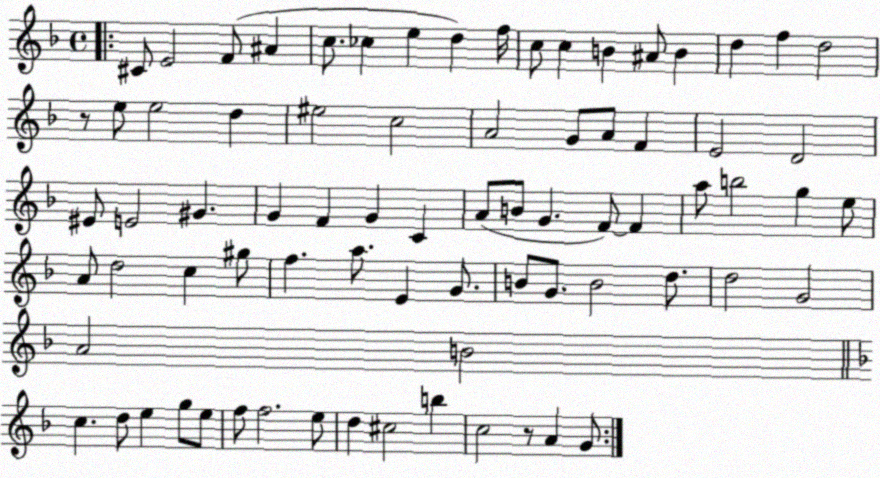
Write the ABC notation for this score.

X:1
T:
M:C
L:1/8
K:F
|: ^C E4 (F ^A2 | c3/2 _c2 e2 d2) f/2 | c c2 =B2 ^A =B2 | d2 f2 d4 |
z e e4 d2 | ^e4 c4 | A4 G A F2 | E4 D4 |
^E =E4 ^G3 | G2 F2 G2 C2 | (A =B G3 F-) F2 | a =b4 g2 e |
A d4 c2 ^g | f3 a3/2 E2 G3/2 | =B G3/2 =B4 d3/2 | d4 G4 |
A4 =B4 ||
K:F
c3 d e2 g e | f f6 e | d2 ^c4 =b2 | c4 z A2 G :|